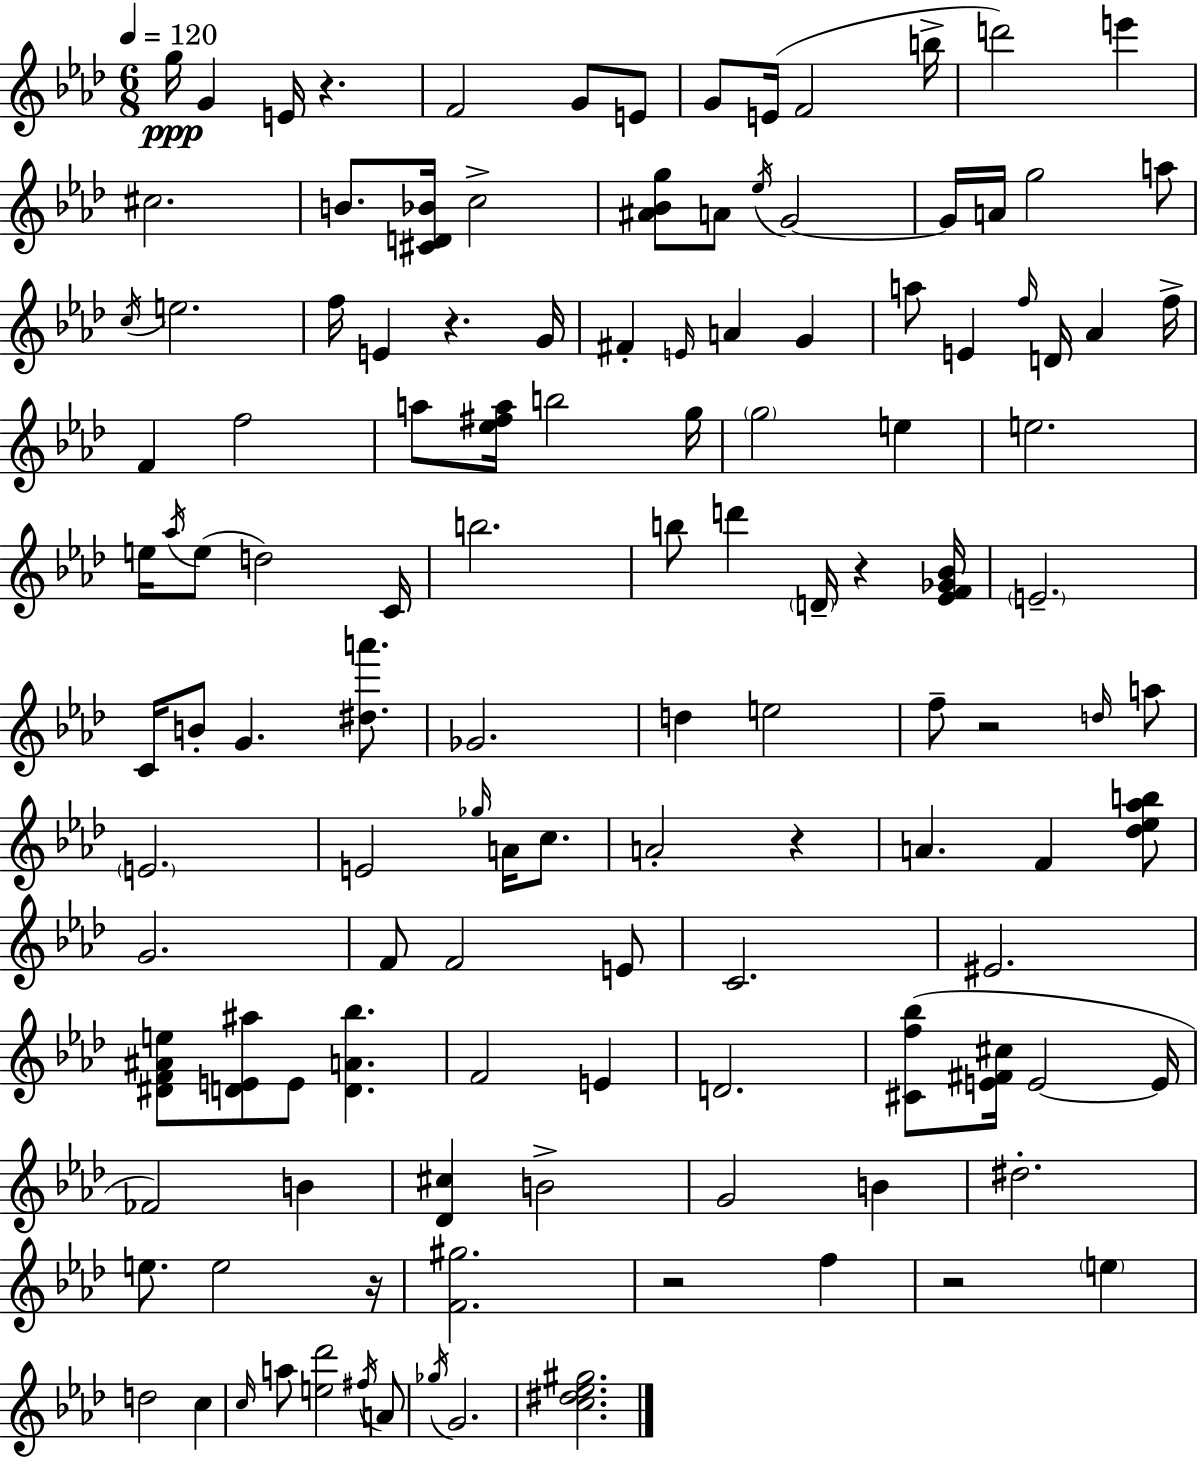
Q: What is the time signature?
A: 6/8